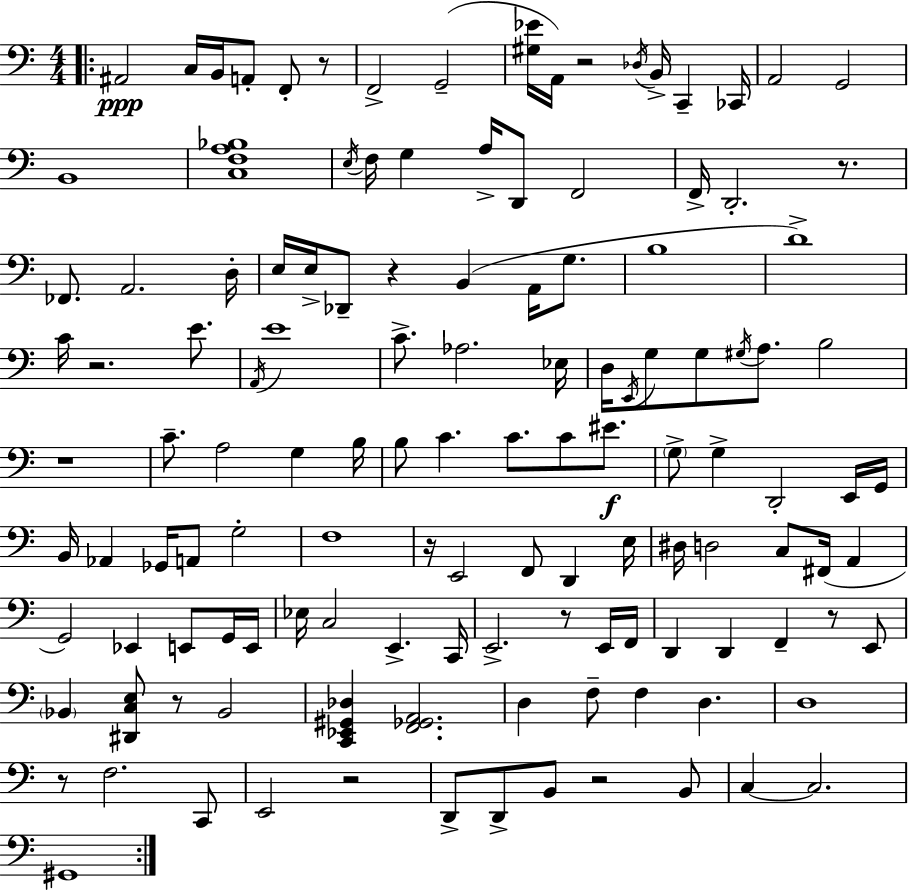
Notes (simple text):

A#2/h C3/s B2/s A2/e F2/e R/e F2/h G2/h [G#3,Eb4]/s A2/s R/h {Db3/s} B2/s C2/q Cb2/s A2/h G2/h B2/w [C3,F3,A3,Bb3]/w {E3/s} F3/s G3/q A3/s D2/e F2/h F2/s D2/h. R/e. Fb2/e. A2/h. D3/s E3/s E3/s Db2/e R/q B2/q A2/s G3/e. B3/w D4/w C4/s R/h. E4/e. {A2/s} E4/w C4/e. Ab3/h. Eb3/s D3/s {E2/s} G3/e G3/e {G#3/s} A3/e. B3/h R/w C4/e. A3/h G3/q B3/s B3/e C4/q. C4/e. C4/e E#4/e. G3/e G3/q D2/h E2/s G2/s B2/s Ab2/q Gb2/s A2/e G3/h F3/w R/s E2/h F2/e D2/q E3/s D#3/s D3/h C3/e F#2/s A2/q G2/h Eb2/q E2/e G2/s E2/s Eb3/s C3/h E2/q. C2/s E2/h. R/e E2/s F2/s D2/q D2/q F2/q R/e E2/e Bb2/q [D#2,C3,E3]/e R/e Bb2/h [C2,Eb2,G#2,Db3]/q [F2,Gb2,A2]/h. D3/q F3/e F3/q D3/q. D3/w R/e F3/h. C2/e E2/h R/h D2/e D2/e B2/e R/h B2/e C3/q C3/h. G#2/w